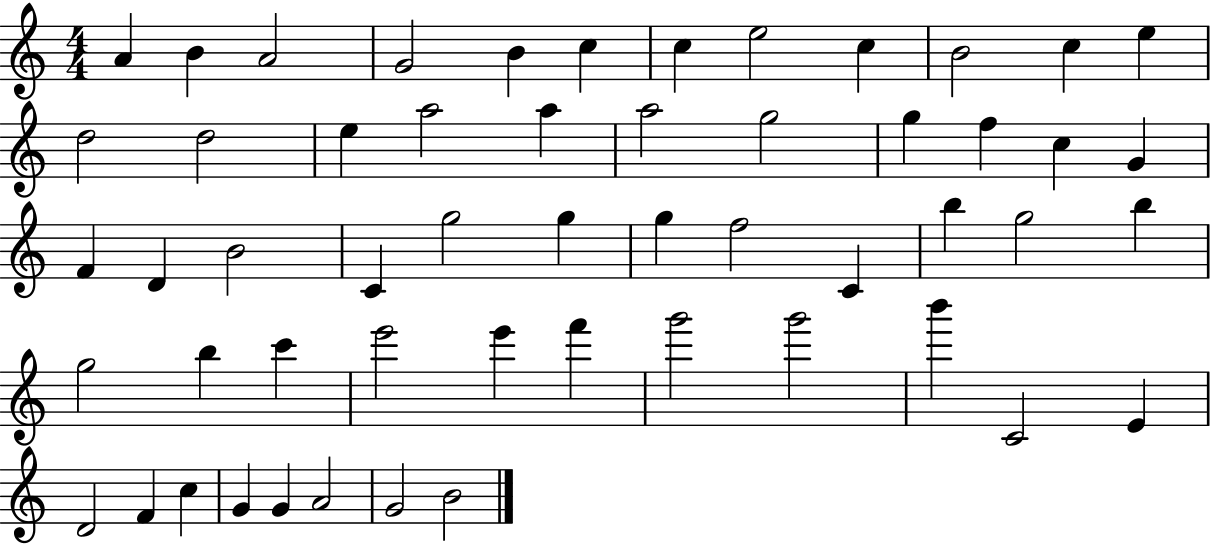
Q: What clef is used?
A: treble